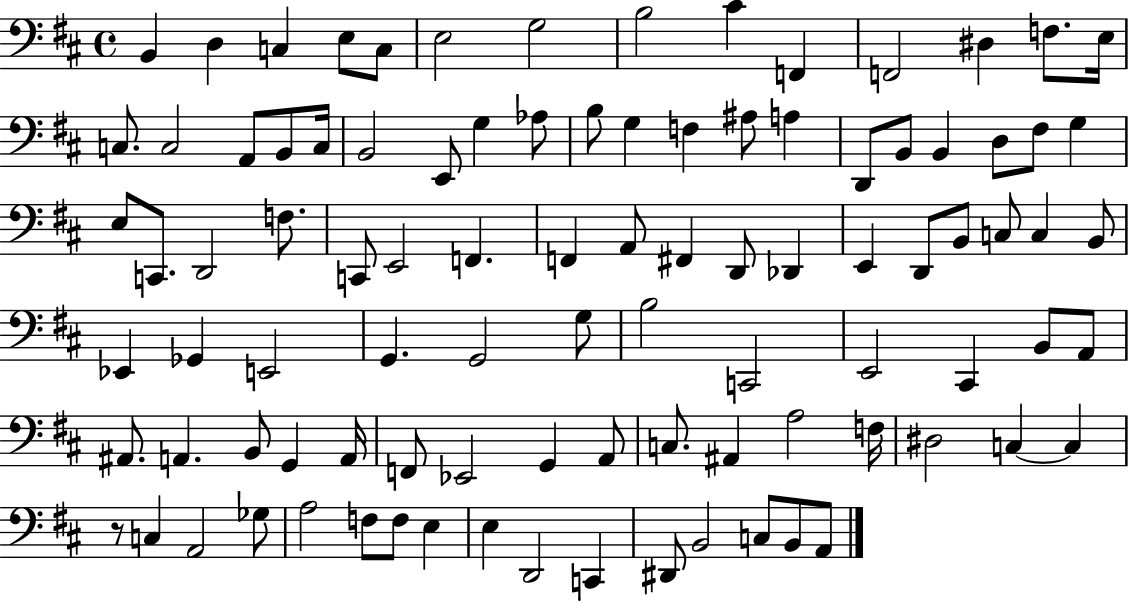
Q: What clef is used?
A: bass